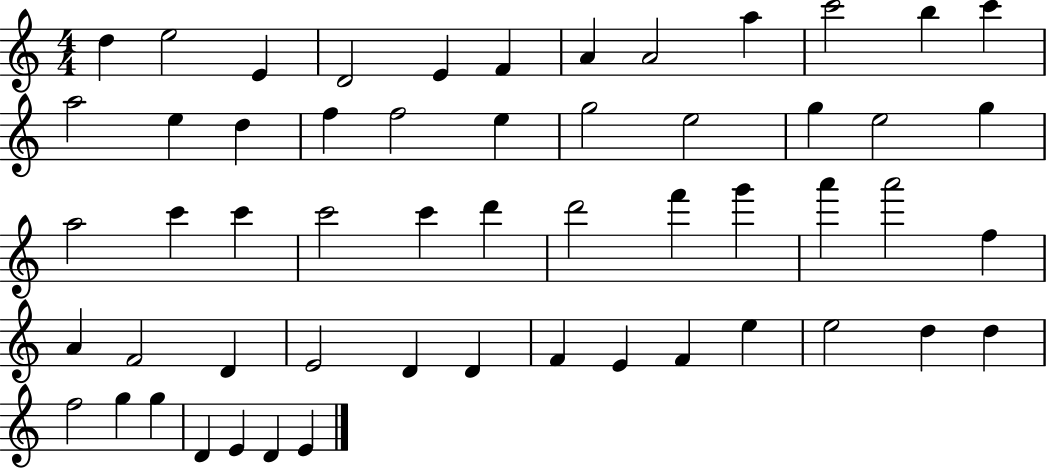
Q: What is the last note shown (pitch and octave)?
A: E4